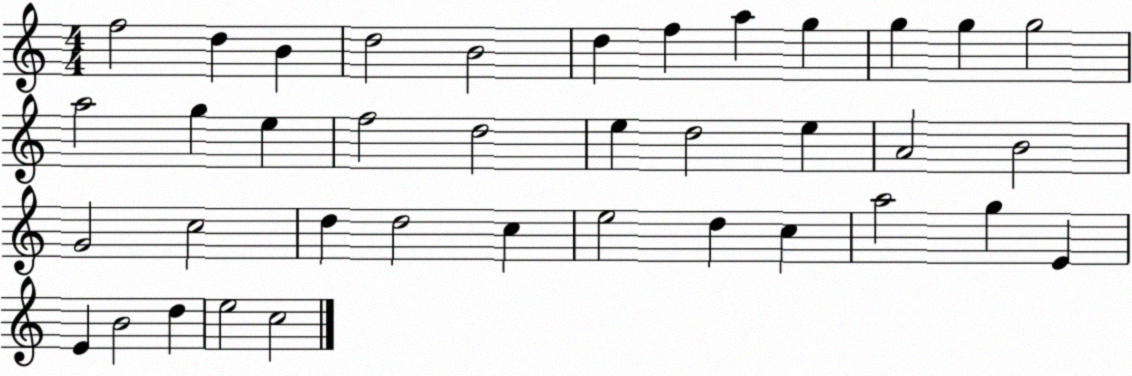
X:1
T:
M:4/4
L:1/8
K:C
f4 d2 B2 | d4 B4 | d2 f2 a2 g2 | g2 g2 g4 |
a4 g2 e2 | f4 d4 | e2 d4 e2 | A4 B4 |
G4 c4 | d2 d4 c2 | e4 d2 c2 | a4 g2 E2 |
E2 B4 d2 | e4 c4 |]